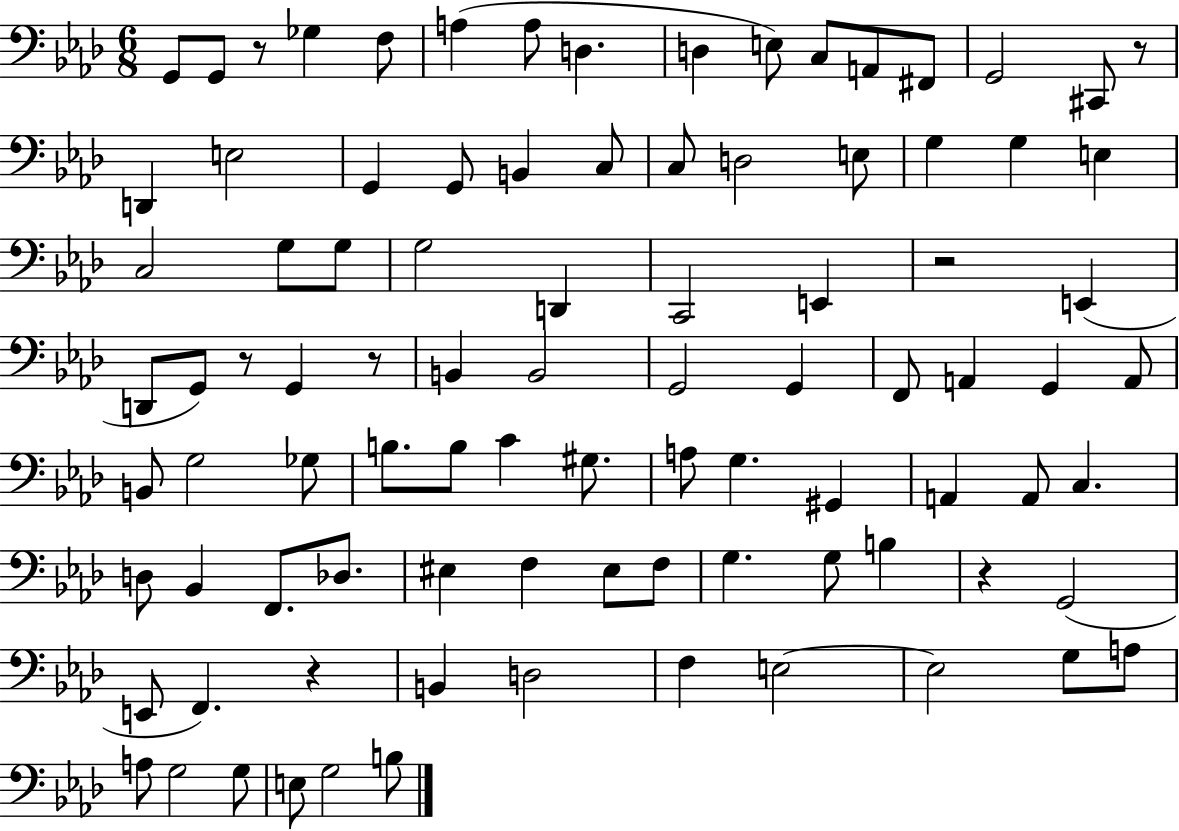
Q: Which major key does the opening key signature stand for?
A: Ab major